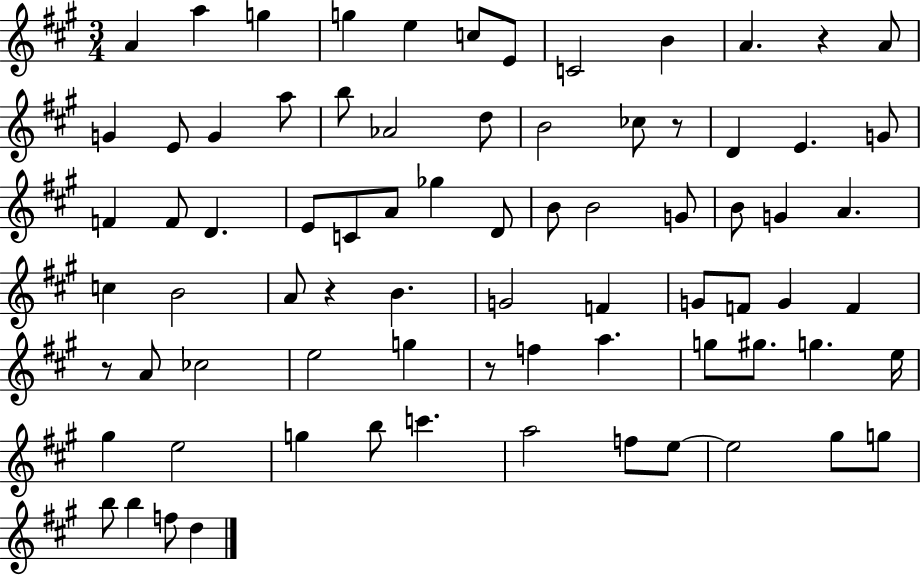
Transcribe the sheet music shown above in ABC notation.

X:1
T:
M:3/4
L:1/8
K:A
A2 a2 =g2 | =g2 e2 =c E | =C4 B2 | A3 z2 A |
=G2 E =G2 a | b _A4 d | B4 _c z | D2 E3 =G |
=F2 =F D3 | E =C A _g2 D | B B4 =G | B =G2 A3 |
=c2 B4 | A z2 B3 | =G4 =F2 | =G =F =G2 =F2 |
z A _c4 | e4 =g2 | z =f2 a3 | =g ^g3/2 =g3 e/2 |
g2 e4 | =g2 b =c'3 | a4 =f e- | e4 g =g |
b b2 =f d2 |]